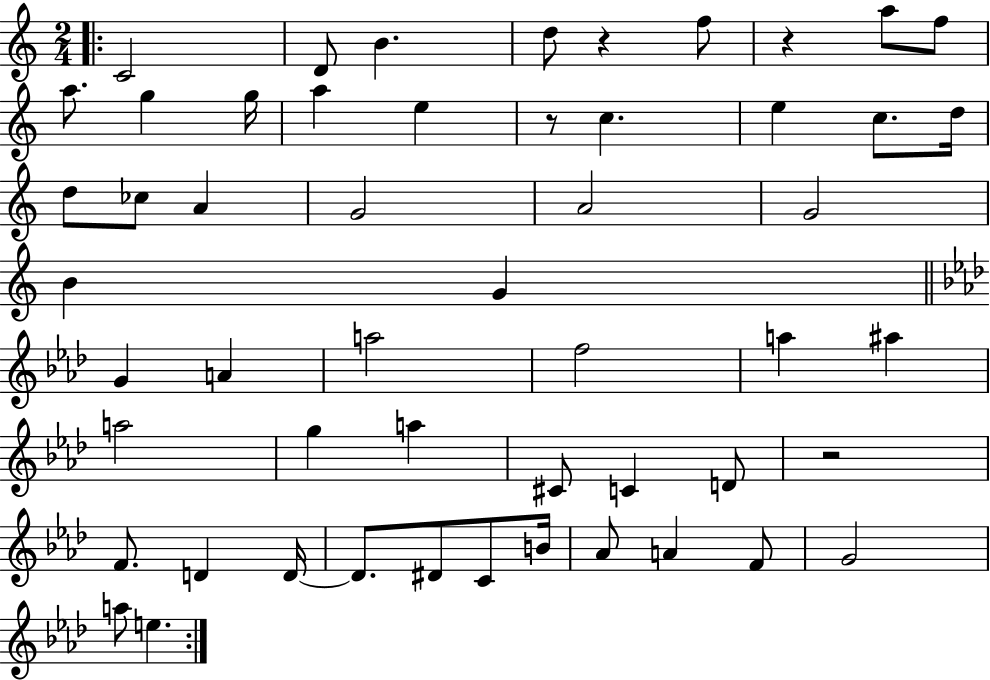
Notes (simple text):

C4/h D4/e B4/q. D5/e R/q F5/e R/q A5/e F5/e A5/e. G5/q G5/s A5/q E5/q R/e C5/q. E5/q C5/e. D5/s D5/e Cb5/e A4/q G4/h A4/h G4/h B4/q G4/q G4/q A4/q A5/h F5/h A5/q A#5/q A5/h G5/q A5/q C#4/e C4/q D4/e R/h F4/e. D4/q D4/s D4/e. D#4/e C4/e B4/s Ab4/e A4/q F4/e G4/h A5/e E5/q.